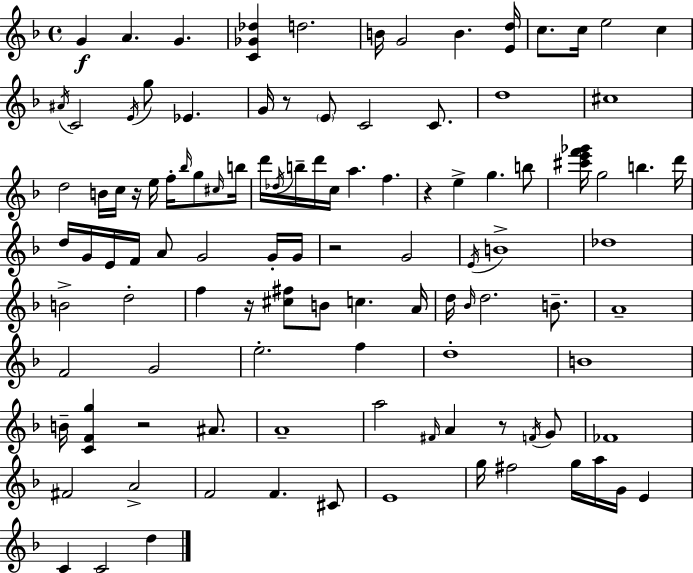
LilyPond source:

{
  \clef treble
  \time 4/4
  \defaultTimeSignature
  \key d \minor
  g'4\f a'4. g'4. | <c' ges' des''>4 d''2. | b'16 g'2 b'4. <e' d''>16 | c''8. c''16 e''2 c''4 | \break \acciaccatura { ais'16 } c'2 \acciaccatura { e'16 } g''8 ees'4. | g'16 r8 \parenthesize e'8 c'2 c'8. | d''1 | cis''1 | \break d''2 b'16 c''16 r16 e''16 f''16-. \grace { bes''16 } g''8 \grace { cis''16 } b''16 | d'''16 \acciaccatura { des''16 } b''16-- d'''16 c''16 a''4. f''4. | r4 e''4-> g''4. b''8 | <cis''' e''' f''' ges'''>16 g''2 b''4. d'''16 | \break d''16 g'16 e'16 f'16 a'8 g'2 g'16-. g'16 | r2 g'2 | \acciaccatura { e'16 } b'1-> | des''1 | \break b'2-> d''2-. | f''4 r16 <cis'' fis''>8 b'8 c''4. a'16 | d''16 \grace { bes'16 } d''2. b'8.-- | a'1-- | \break f'2 g'2 | e''2.-. f''4 | d''1-. | b'1 | \break b'16-- <c' f' g''>4 r2 ais'8. | a'1-- | a''2 \grace { fis'16 } a'4 r8 \acciaccatura { f'16 } g'8 | fes'1 | \break fis'2 a'2-> | f'2 f'4. cis'8 | e'1 | g''16 fis''2 g''16 a''16 g'16 e'4 | \break c'4 c'2 d''4 | \bar "|."
}